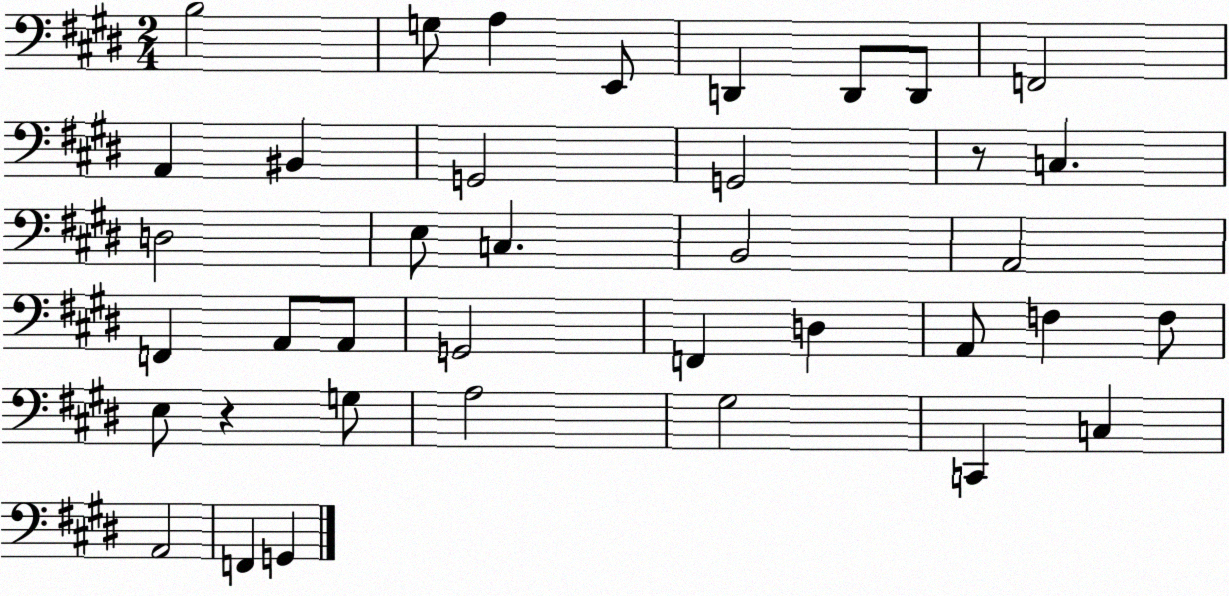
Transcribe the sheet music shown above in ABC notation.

X:1
T:
M:2/4
L:1/8
K:E clef=bass
B,4 | =G, A,2 E,, | =D,,2 =D,, =D,, | =F,,4 |
A,,2 ^B,,2 | =G,,4 | =G,,4 | z =C,3 |
=D,4 | E, =C,3 | B,,4 | A,,4 |
=F,,2 A,, A,, | =G,,4 | =F,,2 =D,2 | A,, =F,2 =F, |
E, z2 =G, | A,4 | G,4 | =C,,2 =C,2 |
A,,4 | =F,,2 =G,,2 |]